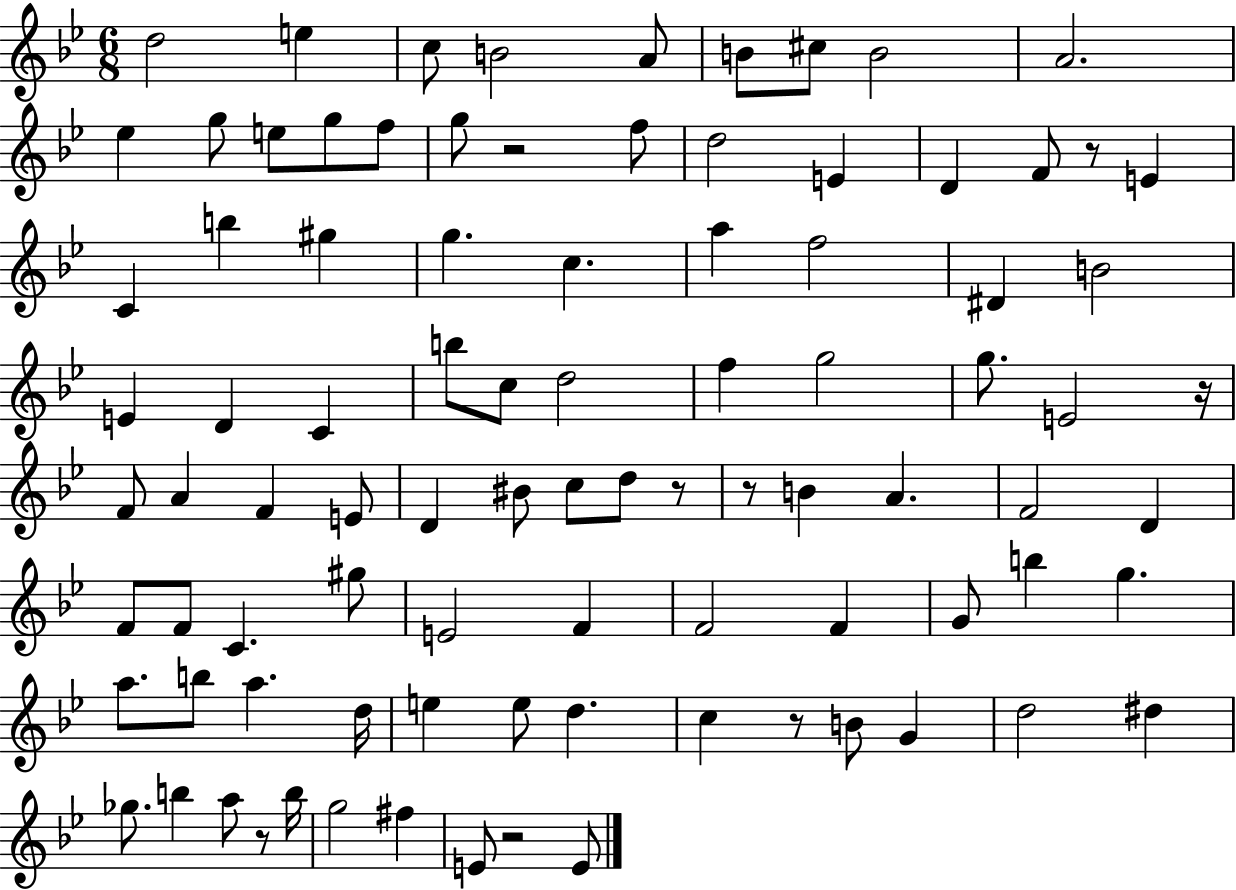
D5/h E5/q C5/e B4/h A4/e B4/e C#5/e B4/h A4/h. Eb5/q G5/e E5/e G5/e F5/e G5/e R/h F5/e D5/h E4/q D4/q F4/e R/e E4/q C4/q B5/q G#5/q G5/q. C5/q. A5/q F5/h D#4/q B4/h E4/q D4/q C4/q B5/e C5/e D5/h F5/q G5/h G5/e. E4/h R/s F4/e A4/q F4/q E4/e D4/q B#4/e C5/e D5/e R/e R/e B4/q A4/q. F4/h D4/q F4/e F4/e C4/q. G#5/e E4/h F4/q F4/h F4/q G4/e B5/q G5/q. A5/e. B5/e A5/q. D5/s E5/q E5/e D5/q. C5/q R/e B4/e G4/q D5/h D#5/q Gb5/e. B5/q A5/e R/e B5/s G5/h F#5/q E4/e R/h E4/e